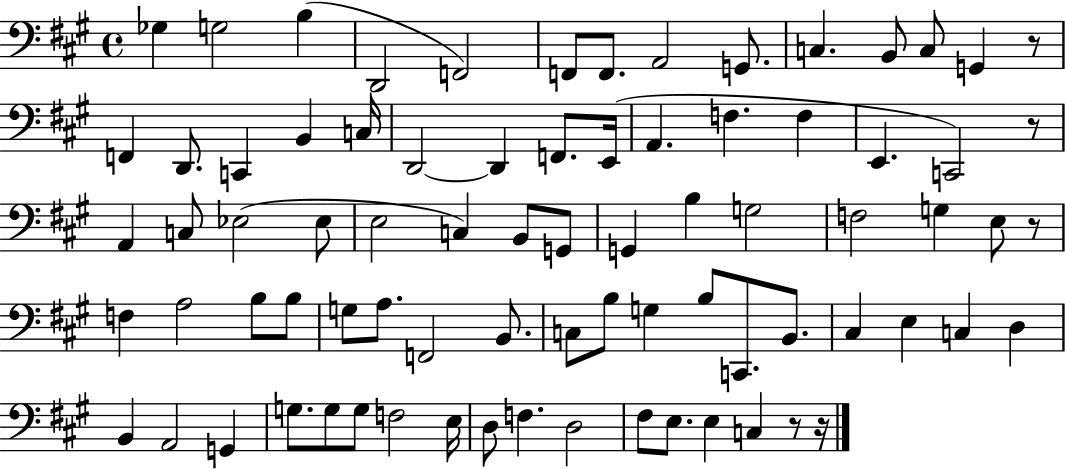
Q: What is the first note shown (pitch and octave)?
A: Gb3